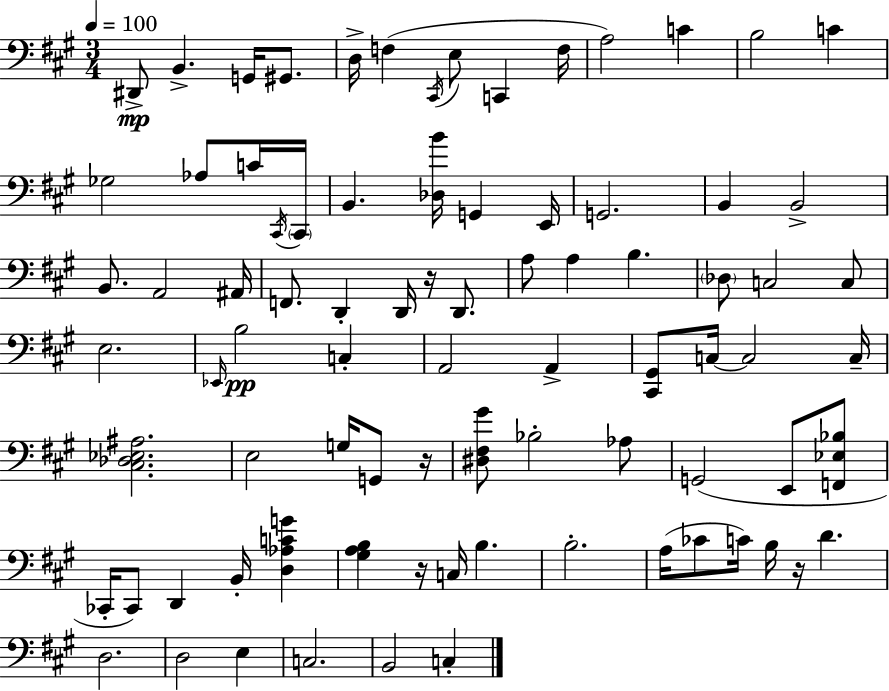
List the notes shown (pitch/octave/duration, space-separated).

D#2/e B2/q. G2/s G#2/e. D3/s F3/q {C#2/s} E3/e C2/q F3/s A3/h C4/q B3/h C4/q Gb3/h Ab3/e C4/s {C#2/s} C#2/s B2/q. [Db3,B4]/s G2/q E2/s G2/h. B2/q B2/h B2/e. A2/h A#2/s F2/e. D2/q D2/s R/s D2/e. A3/e A3/q B3/q. Db3/e C3/h C3/e E3/h. {Eb2/s} B3/h C3/q A2/h A2/q [C#2,G#2]/e C3/s C3/h C3/s [C#3,Db3,Eb3,A#3]/h. E3/h G3/s G2/e R/s [D#3,F#3,G#4]/e Bb3/h Ab3/e G2/h E2/e [F2,Eb3,Bb3]/e Cb2/s Cb2/e D2/q B2/s [D3,Ab3,C4,G4]/q [G#3,A3,B3]/q R/s C3/s B3/q. B3/h. A3/s Cb4/e C4/s B3/s R/s D4/q. D3/h. D3/h E3/q C3/h. B2/h C3/q